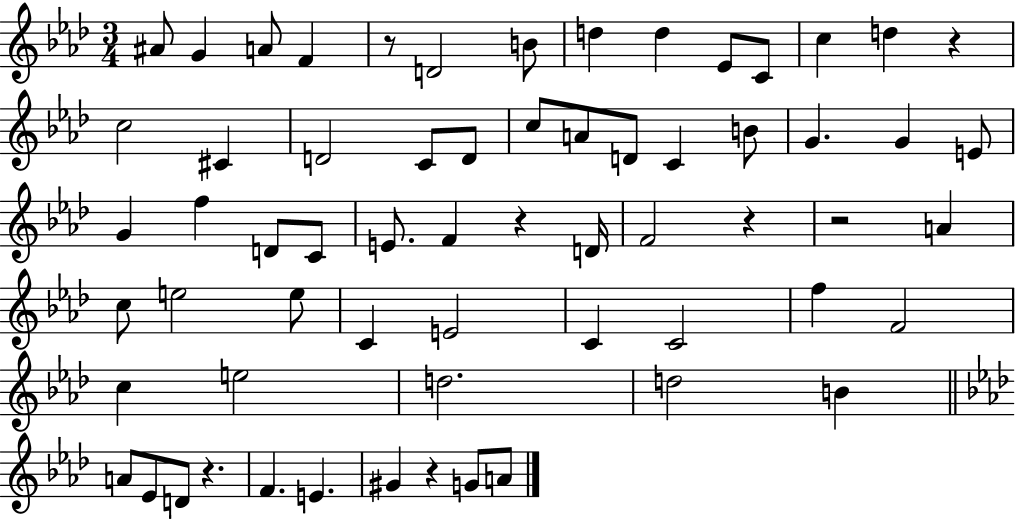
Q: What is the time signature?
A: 3/4